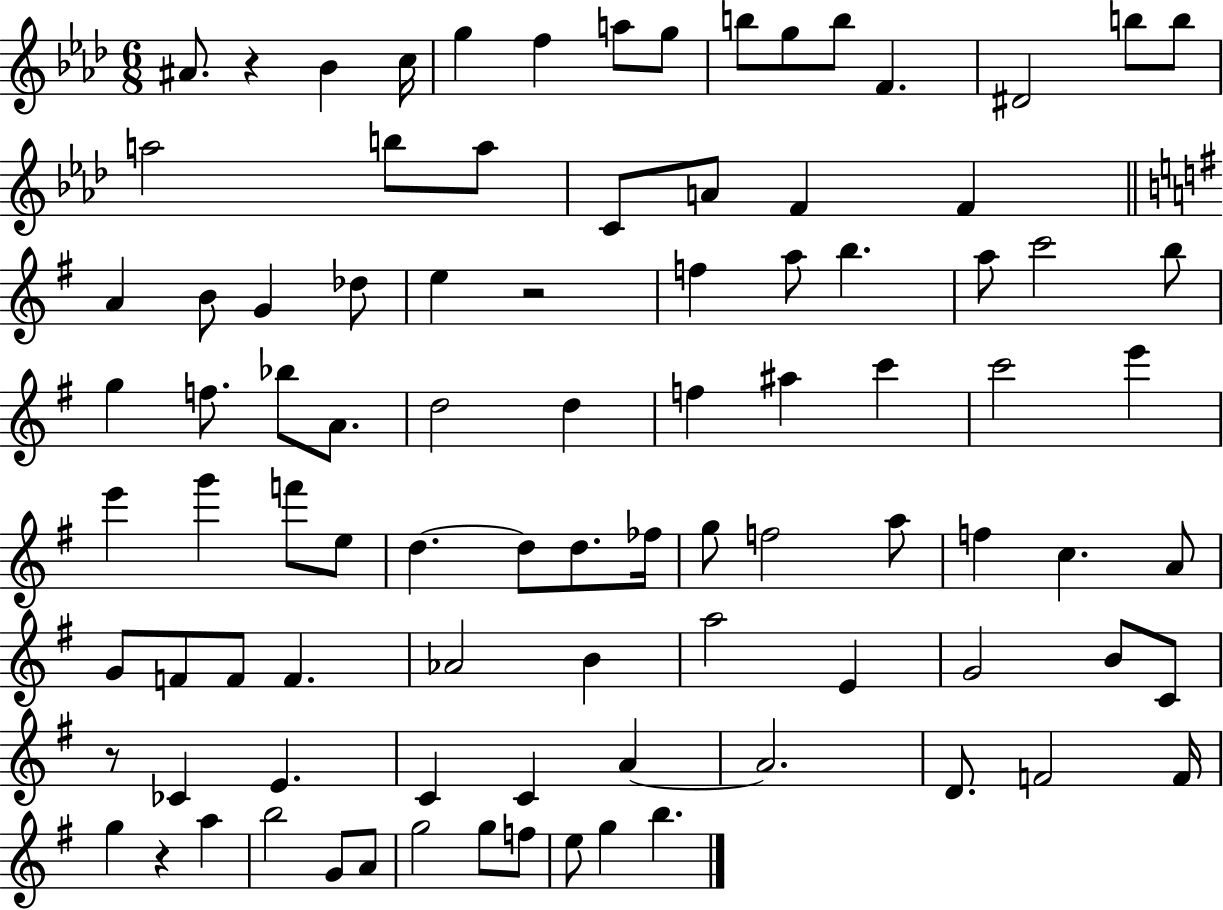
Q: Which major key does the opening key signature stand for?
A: Ab major